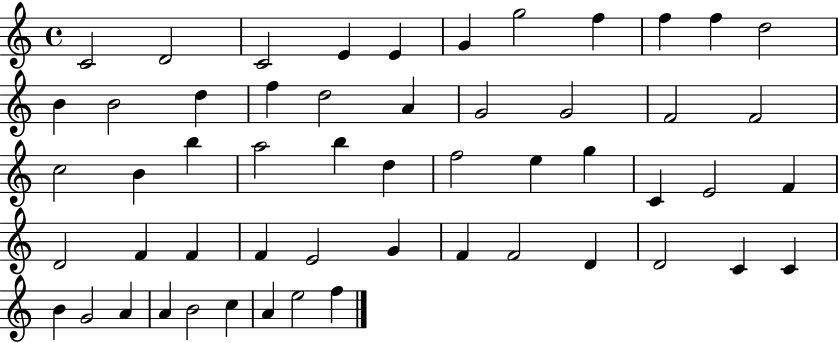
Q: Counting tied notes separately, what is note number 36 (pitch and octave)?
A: F4